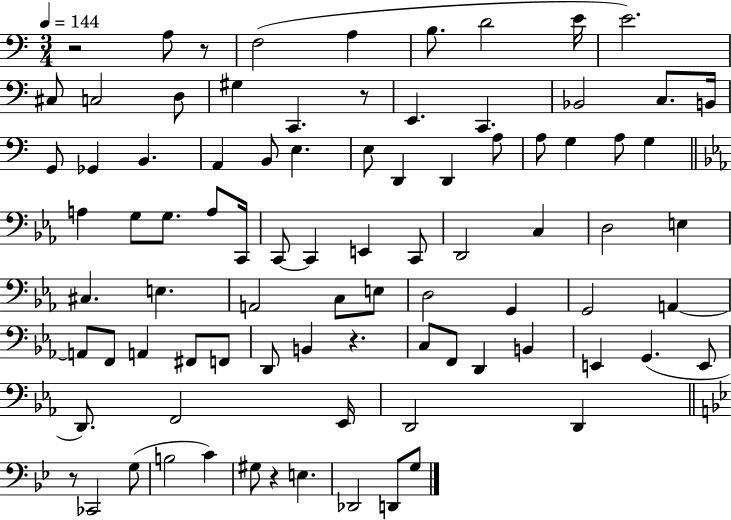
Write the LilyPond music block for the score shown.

{
  \clef bass
  \numericTimeSignature
  \time 3/4
  \key c \major
  \tempo 4 = 144
  r2 a8 r8 | f2( a4 | b8. d'2 e'16 | e'2.) | \break cis8 c2 d8 | gis4 c,4. r8 | e,4. c,4. | bes,2 c8. b,16 | \break g,8 ges,4 b,4. | a,4 b,8 e4. | e8 d,4 d,4 a8 | a8 g4 a8 g4 | \break \bar "||" \break \key ees \major a4 g8 g8. a8 c,16 | c,8~ c,4 e,4 c,8 | d,2 c4 | d2 e4 | \break cis4. e4. | a,2 c8 e8 | d2 g,4 | g,2 a,4~ | \break a,8 f,8 a,4 fis,8 f,8 | d,8 b,4 r4. | c8 f,8 d,4 b,4 | e,4 g,4.( e,8 | \break d,8.) f,2 ees,16 | d,2 d,4 | \bar "||" \break \key bes \major r8 ces,2 g8( | b2 c'4) | gis8 r4 e4. | des,2 d,8 g8 | \break \bar "|."
}